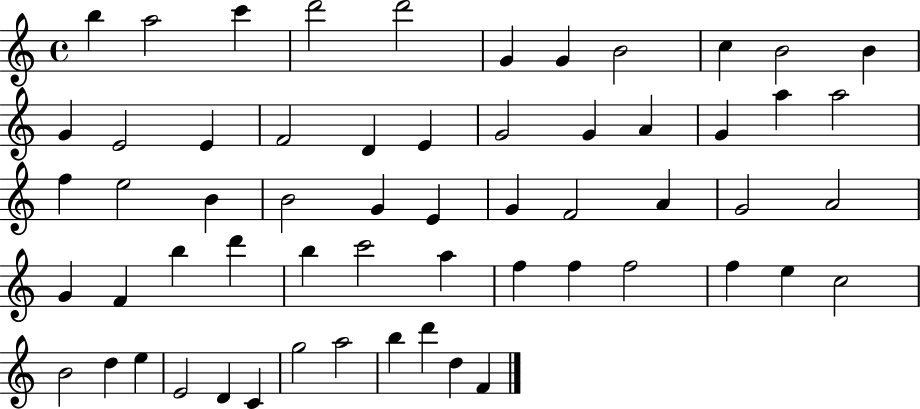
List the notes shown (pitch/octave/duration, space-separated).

B5/q A5/h C6/q D6/h D6/h G4/q G4/q B4/h C5/q B4/h B4/q G4/q E4/h E4/q F4/h D4/q E4/q G4/h G4/q A4/q G4/q A5/q A5/h F5/q E5/h B4/q B4/h G4/q E4/q G4/q F4/h A4/q G4/h A4/h G4/q F4/q B5/q D6/q B5/q C6/h A5/q F5/q F5/q F5/h F5/q E5/q C5/h B4/h D5/q E5/q E4/h D4/q C4/q G5/h A5/h B5/q D6/q D5/q F4/q